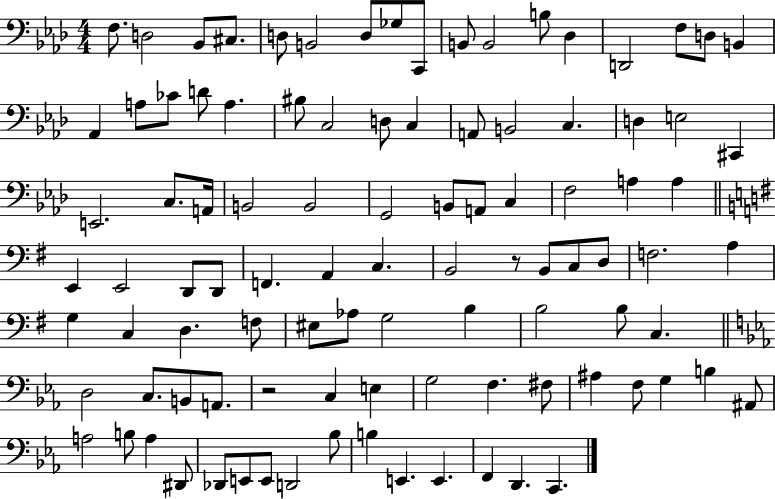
F3/e. D3/h Bb2/e C#3/e. D3/e B2/h D3/e Gb3/e C2/e B2/e B2/h B3/e Db3/q D2/h F3/e D3/e B2/q Ab2/q A3/e Cb4/e D4/e A3/q. B#3/e C3/h D3/e C3/q A2/e B2/h C3/q. D3/q E3/h C#2/q E2/h. C3/e. A2/s B2/h B2/h G2/h B2/e A2/e C3/q F3/h A3/q A3/q E2/q E2/h D2/e D2/e F2/q. A2/q C3/q. B2/h R/e B2/e C3/e D3/e F3/h. A3/q G3/q C3/q D3/q. F3/e E#3/e Ab3/e G3/h B3/q B3/h B3/e C3/q. D3/h C3/e. B2/e A2/e. R/h C3/q E3/q G3/h F3/q. F#3/e A#3/q F3/e G3/q B3/q A#2/e A3/h B3/e A3/q D#2/e Db2/e E2/e E2/e D2/h Bb3/e B3/q E2/q. E2/q. F2/q D2/q. C2/q.